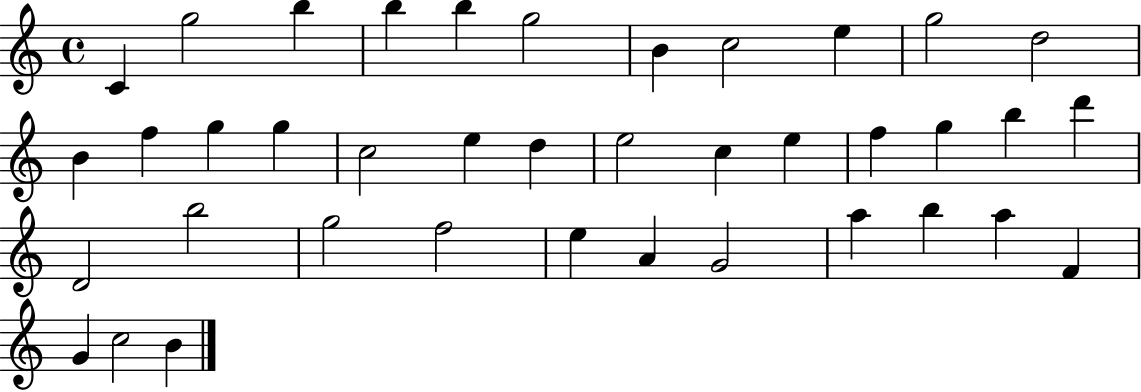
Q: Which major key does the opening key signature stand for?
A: C major